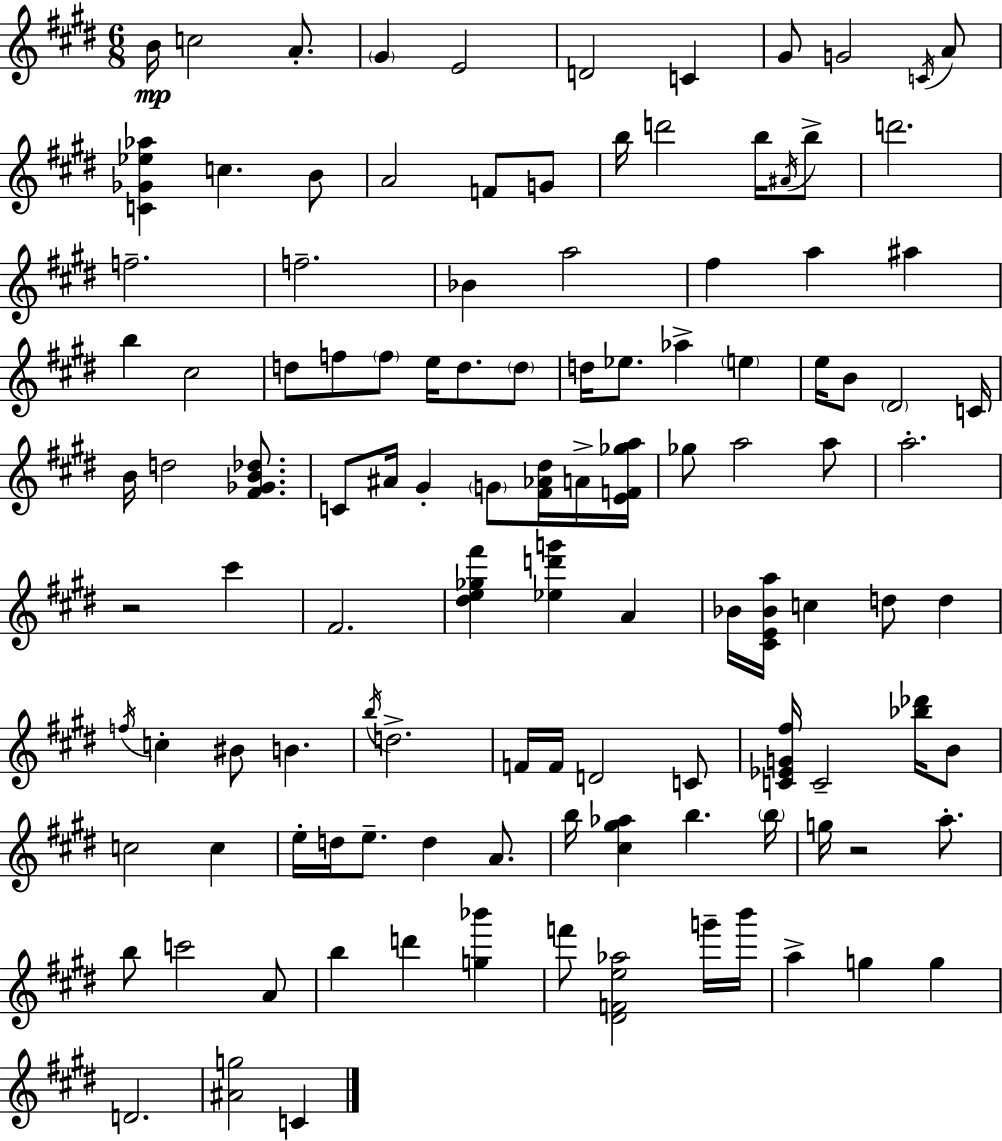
X:1
T:
M:6/8
L:1/8
K:E
!mp!B/2 =c4 .A3/2 | G2 E4 | =D4 =C2 | G =G4 {/=C/2} A |
[=C_G_e_a]2 =c3 B | A4 =F =G | b/2 =d'4 b/2 {/^A/2} !accent!b | =d'6 |
!tenuto!=f6 | !tenuto!=f6 | _B2 a4 | f2 a2 ^a2 |
b2 c4 | =d =f =f e/2 =d3/2 =d | =d/2 _e3/2 !accent!_a2 =e2 | e/2 B D4 =C/2 |
B/2 =d4 [F_GB_d]3/2 | =C ^A/2 .G2 =G [F_Ad]/2 !accent!=A/2 [E=F_g=a]/2 | _g a4 a | .a6 |
z4 c'2 | F6 | [de_gf']2 [_e=d'=g']2 A2 | _B/2 [CE_Ba]/2 =c2 =d =d2 |
{/=f/2} .=c2 ^B =B3 | {/b/2} !accent!=d6 | =F/2 =F/2 =D4 =C | [=C_E=Gf]/2 !tenuto!=C4 [_b_d']/2 =B |
=c4 =c2 | .e/2 =d/2 !tenuto!e3/2 =d2 A3/2 | b/2 [cg_a]2 b3 b/2 | =g/2 z4 .a3/2 |
b =c'4 A | b2 =d'2 [=g_b']2 | =f' [D=Fe_a]4 !tenuto!=g'/2 b'/2 | !accent!a2 =g2 =g2 |
=D6 | [^A=g]4 =C2 |]